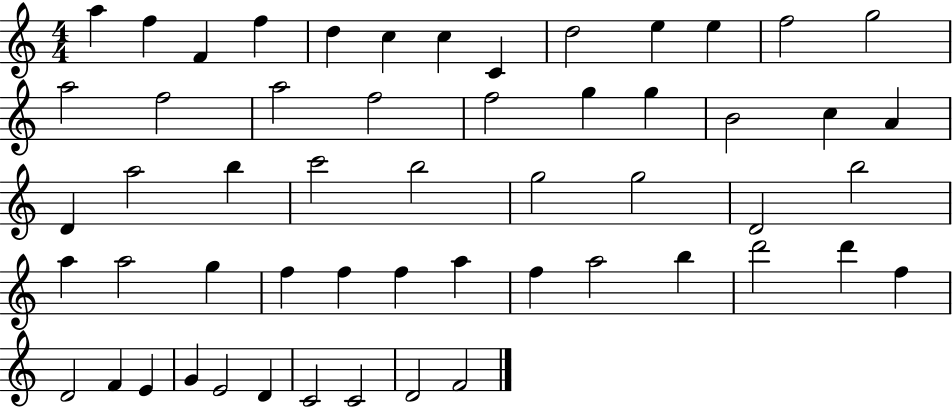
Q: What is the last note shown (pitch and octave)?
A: F4